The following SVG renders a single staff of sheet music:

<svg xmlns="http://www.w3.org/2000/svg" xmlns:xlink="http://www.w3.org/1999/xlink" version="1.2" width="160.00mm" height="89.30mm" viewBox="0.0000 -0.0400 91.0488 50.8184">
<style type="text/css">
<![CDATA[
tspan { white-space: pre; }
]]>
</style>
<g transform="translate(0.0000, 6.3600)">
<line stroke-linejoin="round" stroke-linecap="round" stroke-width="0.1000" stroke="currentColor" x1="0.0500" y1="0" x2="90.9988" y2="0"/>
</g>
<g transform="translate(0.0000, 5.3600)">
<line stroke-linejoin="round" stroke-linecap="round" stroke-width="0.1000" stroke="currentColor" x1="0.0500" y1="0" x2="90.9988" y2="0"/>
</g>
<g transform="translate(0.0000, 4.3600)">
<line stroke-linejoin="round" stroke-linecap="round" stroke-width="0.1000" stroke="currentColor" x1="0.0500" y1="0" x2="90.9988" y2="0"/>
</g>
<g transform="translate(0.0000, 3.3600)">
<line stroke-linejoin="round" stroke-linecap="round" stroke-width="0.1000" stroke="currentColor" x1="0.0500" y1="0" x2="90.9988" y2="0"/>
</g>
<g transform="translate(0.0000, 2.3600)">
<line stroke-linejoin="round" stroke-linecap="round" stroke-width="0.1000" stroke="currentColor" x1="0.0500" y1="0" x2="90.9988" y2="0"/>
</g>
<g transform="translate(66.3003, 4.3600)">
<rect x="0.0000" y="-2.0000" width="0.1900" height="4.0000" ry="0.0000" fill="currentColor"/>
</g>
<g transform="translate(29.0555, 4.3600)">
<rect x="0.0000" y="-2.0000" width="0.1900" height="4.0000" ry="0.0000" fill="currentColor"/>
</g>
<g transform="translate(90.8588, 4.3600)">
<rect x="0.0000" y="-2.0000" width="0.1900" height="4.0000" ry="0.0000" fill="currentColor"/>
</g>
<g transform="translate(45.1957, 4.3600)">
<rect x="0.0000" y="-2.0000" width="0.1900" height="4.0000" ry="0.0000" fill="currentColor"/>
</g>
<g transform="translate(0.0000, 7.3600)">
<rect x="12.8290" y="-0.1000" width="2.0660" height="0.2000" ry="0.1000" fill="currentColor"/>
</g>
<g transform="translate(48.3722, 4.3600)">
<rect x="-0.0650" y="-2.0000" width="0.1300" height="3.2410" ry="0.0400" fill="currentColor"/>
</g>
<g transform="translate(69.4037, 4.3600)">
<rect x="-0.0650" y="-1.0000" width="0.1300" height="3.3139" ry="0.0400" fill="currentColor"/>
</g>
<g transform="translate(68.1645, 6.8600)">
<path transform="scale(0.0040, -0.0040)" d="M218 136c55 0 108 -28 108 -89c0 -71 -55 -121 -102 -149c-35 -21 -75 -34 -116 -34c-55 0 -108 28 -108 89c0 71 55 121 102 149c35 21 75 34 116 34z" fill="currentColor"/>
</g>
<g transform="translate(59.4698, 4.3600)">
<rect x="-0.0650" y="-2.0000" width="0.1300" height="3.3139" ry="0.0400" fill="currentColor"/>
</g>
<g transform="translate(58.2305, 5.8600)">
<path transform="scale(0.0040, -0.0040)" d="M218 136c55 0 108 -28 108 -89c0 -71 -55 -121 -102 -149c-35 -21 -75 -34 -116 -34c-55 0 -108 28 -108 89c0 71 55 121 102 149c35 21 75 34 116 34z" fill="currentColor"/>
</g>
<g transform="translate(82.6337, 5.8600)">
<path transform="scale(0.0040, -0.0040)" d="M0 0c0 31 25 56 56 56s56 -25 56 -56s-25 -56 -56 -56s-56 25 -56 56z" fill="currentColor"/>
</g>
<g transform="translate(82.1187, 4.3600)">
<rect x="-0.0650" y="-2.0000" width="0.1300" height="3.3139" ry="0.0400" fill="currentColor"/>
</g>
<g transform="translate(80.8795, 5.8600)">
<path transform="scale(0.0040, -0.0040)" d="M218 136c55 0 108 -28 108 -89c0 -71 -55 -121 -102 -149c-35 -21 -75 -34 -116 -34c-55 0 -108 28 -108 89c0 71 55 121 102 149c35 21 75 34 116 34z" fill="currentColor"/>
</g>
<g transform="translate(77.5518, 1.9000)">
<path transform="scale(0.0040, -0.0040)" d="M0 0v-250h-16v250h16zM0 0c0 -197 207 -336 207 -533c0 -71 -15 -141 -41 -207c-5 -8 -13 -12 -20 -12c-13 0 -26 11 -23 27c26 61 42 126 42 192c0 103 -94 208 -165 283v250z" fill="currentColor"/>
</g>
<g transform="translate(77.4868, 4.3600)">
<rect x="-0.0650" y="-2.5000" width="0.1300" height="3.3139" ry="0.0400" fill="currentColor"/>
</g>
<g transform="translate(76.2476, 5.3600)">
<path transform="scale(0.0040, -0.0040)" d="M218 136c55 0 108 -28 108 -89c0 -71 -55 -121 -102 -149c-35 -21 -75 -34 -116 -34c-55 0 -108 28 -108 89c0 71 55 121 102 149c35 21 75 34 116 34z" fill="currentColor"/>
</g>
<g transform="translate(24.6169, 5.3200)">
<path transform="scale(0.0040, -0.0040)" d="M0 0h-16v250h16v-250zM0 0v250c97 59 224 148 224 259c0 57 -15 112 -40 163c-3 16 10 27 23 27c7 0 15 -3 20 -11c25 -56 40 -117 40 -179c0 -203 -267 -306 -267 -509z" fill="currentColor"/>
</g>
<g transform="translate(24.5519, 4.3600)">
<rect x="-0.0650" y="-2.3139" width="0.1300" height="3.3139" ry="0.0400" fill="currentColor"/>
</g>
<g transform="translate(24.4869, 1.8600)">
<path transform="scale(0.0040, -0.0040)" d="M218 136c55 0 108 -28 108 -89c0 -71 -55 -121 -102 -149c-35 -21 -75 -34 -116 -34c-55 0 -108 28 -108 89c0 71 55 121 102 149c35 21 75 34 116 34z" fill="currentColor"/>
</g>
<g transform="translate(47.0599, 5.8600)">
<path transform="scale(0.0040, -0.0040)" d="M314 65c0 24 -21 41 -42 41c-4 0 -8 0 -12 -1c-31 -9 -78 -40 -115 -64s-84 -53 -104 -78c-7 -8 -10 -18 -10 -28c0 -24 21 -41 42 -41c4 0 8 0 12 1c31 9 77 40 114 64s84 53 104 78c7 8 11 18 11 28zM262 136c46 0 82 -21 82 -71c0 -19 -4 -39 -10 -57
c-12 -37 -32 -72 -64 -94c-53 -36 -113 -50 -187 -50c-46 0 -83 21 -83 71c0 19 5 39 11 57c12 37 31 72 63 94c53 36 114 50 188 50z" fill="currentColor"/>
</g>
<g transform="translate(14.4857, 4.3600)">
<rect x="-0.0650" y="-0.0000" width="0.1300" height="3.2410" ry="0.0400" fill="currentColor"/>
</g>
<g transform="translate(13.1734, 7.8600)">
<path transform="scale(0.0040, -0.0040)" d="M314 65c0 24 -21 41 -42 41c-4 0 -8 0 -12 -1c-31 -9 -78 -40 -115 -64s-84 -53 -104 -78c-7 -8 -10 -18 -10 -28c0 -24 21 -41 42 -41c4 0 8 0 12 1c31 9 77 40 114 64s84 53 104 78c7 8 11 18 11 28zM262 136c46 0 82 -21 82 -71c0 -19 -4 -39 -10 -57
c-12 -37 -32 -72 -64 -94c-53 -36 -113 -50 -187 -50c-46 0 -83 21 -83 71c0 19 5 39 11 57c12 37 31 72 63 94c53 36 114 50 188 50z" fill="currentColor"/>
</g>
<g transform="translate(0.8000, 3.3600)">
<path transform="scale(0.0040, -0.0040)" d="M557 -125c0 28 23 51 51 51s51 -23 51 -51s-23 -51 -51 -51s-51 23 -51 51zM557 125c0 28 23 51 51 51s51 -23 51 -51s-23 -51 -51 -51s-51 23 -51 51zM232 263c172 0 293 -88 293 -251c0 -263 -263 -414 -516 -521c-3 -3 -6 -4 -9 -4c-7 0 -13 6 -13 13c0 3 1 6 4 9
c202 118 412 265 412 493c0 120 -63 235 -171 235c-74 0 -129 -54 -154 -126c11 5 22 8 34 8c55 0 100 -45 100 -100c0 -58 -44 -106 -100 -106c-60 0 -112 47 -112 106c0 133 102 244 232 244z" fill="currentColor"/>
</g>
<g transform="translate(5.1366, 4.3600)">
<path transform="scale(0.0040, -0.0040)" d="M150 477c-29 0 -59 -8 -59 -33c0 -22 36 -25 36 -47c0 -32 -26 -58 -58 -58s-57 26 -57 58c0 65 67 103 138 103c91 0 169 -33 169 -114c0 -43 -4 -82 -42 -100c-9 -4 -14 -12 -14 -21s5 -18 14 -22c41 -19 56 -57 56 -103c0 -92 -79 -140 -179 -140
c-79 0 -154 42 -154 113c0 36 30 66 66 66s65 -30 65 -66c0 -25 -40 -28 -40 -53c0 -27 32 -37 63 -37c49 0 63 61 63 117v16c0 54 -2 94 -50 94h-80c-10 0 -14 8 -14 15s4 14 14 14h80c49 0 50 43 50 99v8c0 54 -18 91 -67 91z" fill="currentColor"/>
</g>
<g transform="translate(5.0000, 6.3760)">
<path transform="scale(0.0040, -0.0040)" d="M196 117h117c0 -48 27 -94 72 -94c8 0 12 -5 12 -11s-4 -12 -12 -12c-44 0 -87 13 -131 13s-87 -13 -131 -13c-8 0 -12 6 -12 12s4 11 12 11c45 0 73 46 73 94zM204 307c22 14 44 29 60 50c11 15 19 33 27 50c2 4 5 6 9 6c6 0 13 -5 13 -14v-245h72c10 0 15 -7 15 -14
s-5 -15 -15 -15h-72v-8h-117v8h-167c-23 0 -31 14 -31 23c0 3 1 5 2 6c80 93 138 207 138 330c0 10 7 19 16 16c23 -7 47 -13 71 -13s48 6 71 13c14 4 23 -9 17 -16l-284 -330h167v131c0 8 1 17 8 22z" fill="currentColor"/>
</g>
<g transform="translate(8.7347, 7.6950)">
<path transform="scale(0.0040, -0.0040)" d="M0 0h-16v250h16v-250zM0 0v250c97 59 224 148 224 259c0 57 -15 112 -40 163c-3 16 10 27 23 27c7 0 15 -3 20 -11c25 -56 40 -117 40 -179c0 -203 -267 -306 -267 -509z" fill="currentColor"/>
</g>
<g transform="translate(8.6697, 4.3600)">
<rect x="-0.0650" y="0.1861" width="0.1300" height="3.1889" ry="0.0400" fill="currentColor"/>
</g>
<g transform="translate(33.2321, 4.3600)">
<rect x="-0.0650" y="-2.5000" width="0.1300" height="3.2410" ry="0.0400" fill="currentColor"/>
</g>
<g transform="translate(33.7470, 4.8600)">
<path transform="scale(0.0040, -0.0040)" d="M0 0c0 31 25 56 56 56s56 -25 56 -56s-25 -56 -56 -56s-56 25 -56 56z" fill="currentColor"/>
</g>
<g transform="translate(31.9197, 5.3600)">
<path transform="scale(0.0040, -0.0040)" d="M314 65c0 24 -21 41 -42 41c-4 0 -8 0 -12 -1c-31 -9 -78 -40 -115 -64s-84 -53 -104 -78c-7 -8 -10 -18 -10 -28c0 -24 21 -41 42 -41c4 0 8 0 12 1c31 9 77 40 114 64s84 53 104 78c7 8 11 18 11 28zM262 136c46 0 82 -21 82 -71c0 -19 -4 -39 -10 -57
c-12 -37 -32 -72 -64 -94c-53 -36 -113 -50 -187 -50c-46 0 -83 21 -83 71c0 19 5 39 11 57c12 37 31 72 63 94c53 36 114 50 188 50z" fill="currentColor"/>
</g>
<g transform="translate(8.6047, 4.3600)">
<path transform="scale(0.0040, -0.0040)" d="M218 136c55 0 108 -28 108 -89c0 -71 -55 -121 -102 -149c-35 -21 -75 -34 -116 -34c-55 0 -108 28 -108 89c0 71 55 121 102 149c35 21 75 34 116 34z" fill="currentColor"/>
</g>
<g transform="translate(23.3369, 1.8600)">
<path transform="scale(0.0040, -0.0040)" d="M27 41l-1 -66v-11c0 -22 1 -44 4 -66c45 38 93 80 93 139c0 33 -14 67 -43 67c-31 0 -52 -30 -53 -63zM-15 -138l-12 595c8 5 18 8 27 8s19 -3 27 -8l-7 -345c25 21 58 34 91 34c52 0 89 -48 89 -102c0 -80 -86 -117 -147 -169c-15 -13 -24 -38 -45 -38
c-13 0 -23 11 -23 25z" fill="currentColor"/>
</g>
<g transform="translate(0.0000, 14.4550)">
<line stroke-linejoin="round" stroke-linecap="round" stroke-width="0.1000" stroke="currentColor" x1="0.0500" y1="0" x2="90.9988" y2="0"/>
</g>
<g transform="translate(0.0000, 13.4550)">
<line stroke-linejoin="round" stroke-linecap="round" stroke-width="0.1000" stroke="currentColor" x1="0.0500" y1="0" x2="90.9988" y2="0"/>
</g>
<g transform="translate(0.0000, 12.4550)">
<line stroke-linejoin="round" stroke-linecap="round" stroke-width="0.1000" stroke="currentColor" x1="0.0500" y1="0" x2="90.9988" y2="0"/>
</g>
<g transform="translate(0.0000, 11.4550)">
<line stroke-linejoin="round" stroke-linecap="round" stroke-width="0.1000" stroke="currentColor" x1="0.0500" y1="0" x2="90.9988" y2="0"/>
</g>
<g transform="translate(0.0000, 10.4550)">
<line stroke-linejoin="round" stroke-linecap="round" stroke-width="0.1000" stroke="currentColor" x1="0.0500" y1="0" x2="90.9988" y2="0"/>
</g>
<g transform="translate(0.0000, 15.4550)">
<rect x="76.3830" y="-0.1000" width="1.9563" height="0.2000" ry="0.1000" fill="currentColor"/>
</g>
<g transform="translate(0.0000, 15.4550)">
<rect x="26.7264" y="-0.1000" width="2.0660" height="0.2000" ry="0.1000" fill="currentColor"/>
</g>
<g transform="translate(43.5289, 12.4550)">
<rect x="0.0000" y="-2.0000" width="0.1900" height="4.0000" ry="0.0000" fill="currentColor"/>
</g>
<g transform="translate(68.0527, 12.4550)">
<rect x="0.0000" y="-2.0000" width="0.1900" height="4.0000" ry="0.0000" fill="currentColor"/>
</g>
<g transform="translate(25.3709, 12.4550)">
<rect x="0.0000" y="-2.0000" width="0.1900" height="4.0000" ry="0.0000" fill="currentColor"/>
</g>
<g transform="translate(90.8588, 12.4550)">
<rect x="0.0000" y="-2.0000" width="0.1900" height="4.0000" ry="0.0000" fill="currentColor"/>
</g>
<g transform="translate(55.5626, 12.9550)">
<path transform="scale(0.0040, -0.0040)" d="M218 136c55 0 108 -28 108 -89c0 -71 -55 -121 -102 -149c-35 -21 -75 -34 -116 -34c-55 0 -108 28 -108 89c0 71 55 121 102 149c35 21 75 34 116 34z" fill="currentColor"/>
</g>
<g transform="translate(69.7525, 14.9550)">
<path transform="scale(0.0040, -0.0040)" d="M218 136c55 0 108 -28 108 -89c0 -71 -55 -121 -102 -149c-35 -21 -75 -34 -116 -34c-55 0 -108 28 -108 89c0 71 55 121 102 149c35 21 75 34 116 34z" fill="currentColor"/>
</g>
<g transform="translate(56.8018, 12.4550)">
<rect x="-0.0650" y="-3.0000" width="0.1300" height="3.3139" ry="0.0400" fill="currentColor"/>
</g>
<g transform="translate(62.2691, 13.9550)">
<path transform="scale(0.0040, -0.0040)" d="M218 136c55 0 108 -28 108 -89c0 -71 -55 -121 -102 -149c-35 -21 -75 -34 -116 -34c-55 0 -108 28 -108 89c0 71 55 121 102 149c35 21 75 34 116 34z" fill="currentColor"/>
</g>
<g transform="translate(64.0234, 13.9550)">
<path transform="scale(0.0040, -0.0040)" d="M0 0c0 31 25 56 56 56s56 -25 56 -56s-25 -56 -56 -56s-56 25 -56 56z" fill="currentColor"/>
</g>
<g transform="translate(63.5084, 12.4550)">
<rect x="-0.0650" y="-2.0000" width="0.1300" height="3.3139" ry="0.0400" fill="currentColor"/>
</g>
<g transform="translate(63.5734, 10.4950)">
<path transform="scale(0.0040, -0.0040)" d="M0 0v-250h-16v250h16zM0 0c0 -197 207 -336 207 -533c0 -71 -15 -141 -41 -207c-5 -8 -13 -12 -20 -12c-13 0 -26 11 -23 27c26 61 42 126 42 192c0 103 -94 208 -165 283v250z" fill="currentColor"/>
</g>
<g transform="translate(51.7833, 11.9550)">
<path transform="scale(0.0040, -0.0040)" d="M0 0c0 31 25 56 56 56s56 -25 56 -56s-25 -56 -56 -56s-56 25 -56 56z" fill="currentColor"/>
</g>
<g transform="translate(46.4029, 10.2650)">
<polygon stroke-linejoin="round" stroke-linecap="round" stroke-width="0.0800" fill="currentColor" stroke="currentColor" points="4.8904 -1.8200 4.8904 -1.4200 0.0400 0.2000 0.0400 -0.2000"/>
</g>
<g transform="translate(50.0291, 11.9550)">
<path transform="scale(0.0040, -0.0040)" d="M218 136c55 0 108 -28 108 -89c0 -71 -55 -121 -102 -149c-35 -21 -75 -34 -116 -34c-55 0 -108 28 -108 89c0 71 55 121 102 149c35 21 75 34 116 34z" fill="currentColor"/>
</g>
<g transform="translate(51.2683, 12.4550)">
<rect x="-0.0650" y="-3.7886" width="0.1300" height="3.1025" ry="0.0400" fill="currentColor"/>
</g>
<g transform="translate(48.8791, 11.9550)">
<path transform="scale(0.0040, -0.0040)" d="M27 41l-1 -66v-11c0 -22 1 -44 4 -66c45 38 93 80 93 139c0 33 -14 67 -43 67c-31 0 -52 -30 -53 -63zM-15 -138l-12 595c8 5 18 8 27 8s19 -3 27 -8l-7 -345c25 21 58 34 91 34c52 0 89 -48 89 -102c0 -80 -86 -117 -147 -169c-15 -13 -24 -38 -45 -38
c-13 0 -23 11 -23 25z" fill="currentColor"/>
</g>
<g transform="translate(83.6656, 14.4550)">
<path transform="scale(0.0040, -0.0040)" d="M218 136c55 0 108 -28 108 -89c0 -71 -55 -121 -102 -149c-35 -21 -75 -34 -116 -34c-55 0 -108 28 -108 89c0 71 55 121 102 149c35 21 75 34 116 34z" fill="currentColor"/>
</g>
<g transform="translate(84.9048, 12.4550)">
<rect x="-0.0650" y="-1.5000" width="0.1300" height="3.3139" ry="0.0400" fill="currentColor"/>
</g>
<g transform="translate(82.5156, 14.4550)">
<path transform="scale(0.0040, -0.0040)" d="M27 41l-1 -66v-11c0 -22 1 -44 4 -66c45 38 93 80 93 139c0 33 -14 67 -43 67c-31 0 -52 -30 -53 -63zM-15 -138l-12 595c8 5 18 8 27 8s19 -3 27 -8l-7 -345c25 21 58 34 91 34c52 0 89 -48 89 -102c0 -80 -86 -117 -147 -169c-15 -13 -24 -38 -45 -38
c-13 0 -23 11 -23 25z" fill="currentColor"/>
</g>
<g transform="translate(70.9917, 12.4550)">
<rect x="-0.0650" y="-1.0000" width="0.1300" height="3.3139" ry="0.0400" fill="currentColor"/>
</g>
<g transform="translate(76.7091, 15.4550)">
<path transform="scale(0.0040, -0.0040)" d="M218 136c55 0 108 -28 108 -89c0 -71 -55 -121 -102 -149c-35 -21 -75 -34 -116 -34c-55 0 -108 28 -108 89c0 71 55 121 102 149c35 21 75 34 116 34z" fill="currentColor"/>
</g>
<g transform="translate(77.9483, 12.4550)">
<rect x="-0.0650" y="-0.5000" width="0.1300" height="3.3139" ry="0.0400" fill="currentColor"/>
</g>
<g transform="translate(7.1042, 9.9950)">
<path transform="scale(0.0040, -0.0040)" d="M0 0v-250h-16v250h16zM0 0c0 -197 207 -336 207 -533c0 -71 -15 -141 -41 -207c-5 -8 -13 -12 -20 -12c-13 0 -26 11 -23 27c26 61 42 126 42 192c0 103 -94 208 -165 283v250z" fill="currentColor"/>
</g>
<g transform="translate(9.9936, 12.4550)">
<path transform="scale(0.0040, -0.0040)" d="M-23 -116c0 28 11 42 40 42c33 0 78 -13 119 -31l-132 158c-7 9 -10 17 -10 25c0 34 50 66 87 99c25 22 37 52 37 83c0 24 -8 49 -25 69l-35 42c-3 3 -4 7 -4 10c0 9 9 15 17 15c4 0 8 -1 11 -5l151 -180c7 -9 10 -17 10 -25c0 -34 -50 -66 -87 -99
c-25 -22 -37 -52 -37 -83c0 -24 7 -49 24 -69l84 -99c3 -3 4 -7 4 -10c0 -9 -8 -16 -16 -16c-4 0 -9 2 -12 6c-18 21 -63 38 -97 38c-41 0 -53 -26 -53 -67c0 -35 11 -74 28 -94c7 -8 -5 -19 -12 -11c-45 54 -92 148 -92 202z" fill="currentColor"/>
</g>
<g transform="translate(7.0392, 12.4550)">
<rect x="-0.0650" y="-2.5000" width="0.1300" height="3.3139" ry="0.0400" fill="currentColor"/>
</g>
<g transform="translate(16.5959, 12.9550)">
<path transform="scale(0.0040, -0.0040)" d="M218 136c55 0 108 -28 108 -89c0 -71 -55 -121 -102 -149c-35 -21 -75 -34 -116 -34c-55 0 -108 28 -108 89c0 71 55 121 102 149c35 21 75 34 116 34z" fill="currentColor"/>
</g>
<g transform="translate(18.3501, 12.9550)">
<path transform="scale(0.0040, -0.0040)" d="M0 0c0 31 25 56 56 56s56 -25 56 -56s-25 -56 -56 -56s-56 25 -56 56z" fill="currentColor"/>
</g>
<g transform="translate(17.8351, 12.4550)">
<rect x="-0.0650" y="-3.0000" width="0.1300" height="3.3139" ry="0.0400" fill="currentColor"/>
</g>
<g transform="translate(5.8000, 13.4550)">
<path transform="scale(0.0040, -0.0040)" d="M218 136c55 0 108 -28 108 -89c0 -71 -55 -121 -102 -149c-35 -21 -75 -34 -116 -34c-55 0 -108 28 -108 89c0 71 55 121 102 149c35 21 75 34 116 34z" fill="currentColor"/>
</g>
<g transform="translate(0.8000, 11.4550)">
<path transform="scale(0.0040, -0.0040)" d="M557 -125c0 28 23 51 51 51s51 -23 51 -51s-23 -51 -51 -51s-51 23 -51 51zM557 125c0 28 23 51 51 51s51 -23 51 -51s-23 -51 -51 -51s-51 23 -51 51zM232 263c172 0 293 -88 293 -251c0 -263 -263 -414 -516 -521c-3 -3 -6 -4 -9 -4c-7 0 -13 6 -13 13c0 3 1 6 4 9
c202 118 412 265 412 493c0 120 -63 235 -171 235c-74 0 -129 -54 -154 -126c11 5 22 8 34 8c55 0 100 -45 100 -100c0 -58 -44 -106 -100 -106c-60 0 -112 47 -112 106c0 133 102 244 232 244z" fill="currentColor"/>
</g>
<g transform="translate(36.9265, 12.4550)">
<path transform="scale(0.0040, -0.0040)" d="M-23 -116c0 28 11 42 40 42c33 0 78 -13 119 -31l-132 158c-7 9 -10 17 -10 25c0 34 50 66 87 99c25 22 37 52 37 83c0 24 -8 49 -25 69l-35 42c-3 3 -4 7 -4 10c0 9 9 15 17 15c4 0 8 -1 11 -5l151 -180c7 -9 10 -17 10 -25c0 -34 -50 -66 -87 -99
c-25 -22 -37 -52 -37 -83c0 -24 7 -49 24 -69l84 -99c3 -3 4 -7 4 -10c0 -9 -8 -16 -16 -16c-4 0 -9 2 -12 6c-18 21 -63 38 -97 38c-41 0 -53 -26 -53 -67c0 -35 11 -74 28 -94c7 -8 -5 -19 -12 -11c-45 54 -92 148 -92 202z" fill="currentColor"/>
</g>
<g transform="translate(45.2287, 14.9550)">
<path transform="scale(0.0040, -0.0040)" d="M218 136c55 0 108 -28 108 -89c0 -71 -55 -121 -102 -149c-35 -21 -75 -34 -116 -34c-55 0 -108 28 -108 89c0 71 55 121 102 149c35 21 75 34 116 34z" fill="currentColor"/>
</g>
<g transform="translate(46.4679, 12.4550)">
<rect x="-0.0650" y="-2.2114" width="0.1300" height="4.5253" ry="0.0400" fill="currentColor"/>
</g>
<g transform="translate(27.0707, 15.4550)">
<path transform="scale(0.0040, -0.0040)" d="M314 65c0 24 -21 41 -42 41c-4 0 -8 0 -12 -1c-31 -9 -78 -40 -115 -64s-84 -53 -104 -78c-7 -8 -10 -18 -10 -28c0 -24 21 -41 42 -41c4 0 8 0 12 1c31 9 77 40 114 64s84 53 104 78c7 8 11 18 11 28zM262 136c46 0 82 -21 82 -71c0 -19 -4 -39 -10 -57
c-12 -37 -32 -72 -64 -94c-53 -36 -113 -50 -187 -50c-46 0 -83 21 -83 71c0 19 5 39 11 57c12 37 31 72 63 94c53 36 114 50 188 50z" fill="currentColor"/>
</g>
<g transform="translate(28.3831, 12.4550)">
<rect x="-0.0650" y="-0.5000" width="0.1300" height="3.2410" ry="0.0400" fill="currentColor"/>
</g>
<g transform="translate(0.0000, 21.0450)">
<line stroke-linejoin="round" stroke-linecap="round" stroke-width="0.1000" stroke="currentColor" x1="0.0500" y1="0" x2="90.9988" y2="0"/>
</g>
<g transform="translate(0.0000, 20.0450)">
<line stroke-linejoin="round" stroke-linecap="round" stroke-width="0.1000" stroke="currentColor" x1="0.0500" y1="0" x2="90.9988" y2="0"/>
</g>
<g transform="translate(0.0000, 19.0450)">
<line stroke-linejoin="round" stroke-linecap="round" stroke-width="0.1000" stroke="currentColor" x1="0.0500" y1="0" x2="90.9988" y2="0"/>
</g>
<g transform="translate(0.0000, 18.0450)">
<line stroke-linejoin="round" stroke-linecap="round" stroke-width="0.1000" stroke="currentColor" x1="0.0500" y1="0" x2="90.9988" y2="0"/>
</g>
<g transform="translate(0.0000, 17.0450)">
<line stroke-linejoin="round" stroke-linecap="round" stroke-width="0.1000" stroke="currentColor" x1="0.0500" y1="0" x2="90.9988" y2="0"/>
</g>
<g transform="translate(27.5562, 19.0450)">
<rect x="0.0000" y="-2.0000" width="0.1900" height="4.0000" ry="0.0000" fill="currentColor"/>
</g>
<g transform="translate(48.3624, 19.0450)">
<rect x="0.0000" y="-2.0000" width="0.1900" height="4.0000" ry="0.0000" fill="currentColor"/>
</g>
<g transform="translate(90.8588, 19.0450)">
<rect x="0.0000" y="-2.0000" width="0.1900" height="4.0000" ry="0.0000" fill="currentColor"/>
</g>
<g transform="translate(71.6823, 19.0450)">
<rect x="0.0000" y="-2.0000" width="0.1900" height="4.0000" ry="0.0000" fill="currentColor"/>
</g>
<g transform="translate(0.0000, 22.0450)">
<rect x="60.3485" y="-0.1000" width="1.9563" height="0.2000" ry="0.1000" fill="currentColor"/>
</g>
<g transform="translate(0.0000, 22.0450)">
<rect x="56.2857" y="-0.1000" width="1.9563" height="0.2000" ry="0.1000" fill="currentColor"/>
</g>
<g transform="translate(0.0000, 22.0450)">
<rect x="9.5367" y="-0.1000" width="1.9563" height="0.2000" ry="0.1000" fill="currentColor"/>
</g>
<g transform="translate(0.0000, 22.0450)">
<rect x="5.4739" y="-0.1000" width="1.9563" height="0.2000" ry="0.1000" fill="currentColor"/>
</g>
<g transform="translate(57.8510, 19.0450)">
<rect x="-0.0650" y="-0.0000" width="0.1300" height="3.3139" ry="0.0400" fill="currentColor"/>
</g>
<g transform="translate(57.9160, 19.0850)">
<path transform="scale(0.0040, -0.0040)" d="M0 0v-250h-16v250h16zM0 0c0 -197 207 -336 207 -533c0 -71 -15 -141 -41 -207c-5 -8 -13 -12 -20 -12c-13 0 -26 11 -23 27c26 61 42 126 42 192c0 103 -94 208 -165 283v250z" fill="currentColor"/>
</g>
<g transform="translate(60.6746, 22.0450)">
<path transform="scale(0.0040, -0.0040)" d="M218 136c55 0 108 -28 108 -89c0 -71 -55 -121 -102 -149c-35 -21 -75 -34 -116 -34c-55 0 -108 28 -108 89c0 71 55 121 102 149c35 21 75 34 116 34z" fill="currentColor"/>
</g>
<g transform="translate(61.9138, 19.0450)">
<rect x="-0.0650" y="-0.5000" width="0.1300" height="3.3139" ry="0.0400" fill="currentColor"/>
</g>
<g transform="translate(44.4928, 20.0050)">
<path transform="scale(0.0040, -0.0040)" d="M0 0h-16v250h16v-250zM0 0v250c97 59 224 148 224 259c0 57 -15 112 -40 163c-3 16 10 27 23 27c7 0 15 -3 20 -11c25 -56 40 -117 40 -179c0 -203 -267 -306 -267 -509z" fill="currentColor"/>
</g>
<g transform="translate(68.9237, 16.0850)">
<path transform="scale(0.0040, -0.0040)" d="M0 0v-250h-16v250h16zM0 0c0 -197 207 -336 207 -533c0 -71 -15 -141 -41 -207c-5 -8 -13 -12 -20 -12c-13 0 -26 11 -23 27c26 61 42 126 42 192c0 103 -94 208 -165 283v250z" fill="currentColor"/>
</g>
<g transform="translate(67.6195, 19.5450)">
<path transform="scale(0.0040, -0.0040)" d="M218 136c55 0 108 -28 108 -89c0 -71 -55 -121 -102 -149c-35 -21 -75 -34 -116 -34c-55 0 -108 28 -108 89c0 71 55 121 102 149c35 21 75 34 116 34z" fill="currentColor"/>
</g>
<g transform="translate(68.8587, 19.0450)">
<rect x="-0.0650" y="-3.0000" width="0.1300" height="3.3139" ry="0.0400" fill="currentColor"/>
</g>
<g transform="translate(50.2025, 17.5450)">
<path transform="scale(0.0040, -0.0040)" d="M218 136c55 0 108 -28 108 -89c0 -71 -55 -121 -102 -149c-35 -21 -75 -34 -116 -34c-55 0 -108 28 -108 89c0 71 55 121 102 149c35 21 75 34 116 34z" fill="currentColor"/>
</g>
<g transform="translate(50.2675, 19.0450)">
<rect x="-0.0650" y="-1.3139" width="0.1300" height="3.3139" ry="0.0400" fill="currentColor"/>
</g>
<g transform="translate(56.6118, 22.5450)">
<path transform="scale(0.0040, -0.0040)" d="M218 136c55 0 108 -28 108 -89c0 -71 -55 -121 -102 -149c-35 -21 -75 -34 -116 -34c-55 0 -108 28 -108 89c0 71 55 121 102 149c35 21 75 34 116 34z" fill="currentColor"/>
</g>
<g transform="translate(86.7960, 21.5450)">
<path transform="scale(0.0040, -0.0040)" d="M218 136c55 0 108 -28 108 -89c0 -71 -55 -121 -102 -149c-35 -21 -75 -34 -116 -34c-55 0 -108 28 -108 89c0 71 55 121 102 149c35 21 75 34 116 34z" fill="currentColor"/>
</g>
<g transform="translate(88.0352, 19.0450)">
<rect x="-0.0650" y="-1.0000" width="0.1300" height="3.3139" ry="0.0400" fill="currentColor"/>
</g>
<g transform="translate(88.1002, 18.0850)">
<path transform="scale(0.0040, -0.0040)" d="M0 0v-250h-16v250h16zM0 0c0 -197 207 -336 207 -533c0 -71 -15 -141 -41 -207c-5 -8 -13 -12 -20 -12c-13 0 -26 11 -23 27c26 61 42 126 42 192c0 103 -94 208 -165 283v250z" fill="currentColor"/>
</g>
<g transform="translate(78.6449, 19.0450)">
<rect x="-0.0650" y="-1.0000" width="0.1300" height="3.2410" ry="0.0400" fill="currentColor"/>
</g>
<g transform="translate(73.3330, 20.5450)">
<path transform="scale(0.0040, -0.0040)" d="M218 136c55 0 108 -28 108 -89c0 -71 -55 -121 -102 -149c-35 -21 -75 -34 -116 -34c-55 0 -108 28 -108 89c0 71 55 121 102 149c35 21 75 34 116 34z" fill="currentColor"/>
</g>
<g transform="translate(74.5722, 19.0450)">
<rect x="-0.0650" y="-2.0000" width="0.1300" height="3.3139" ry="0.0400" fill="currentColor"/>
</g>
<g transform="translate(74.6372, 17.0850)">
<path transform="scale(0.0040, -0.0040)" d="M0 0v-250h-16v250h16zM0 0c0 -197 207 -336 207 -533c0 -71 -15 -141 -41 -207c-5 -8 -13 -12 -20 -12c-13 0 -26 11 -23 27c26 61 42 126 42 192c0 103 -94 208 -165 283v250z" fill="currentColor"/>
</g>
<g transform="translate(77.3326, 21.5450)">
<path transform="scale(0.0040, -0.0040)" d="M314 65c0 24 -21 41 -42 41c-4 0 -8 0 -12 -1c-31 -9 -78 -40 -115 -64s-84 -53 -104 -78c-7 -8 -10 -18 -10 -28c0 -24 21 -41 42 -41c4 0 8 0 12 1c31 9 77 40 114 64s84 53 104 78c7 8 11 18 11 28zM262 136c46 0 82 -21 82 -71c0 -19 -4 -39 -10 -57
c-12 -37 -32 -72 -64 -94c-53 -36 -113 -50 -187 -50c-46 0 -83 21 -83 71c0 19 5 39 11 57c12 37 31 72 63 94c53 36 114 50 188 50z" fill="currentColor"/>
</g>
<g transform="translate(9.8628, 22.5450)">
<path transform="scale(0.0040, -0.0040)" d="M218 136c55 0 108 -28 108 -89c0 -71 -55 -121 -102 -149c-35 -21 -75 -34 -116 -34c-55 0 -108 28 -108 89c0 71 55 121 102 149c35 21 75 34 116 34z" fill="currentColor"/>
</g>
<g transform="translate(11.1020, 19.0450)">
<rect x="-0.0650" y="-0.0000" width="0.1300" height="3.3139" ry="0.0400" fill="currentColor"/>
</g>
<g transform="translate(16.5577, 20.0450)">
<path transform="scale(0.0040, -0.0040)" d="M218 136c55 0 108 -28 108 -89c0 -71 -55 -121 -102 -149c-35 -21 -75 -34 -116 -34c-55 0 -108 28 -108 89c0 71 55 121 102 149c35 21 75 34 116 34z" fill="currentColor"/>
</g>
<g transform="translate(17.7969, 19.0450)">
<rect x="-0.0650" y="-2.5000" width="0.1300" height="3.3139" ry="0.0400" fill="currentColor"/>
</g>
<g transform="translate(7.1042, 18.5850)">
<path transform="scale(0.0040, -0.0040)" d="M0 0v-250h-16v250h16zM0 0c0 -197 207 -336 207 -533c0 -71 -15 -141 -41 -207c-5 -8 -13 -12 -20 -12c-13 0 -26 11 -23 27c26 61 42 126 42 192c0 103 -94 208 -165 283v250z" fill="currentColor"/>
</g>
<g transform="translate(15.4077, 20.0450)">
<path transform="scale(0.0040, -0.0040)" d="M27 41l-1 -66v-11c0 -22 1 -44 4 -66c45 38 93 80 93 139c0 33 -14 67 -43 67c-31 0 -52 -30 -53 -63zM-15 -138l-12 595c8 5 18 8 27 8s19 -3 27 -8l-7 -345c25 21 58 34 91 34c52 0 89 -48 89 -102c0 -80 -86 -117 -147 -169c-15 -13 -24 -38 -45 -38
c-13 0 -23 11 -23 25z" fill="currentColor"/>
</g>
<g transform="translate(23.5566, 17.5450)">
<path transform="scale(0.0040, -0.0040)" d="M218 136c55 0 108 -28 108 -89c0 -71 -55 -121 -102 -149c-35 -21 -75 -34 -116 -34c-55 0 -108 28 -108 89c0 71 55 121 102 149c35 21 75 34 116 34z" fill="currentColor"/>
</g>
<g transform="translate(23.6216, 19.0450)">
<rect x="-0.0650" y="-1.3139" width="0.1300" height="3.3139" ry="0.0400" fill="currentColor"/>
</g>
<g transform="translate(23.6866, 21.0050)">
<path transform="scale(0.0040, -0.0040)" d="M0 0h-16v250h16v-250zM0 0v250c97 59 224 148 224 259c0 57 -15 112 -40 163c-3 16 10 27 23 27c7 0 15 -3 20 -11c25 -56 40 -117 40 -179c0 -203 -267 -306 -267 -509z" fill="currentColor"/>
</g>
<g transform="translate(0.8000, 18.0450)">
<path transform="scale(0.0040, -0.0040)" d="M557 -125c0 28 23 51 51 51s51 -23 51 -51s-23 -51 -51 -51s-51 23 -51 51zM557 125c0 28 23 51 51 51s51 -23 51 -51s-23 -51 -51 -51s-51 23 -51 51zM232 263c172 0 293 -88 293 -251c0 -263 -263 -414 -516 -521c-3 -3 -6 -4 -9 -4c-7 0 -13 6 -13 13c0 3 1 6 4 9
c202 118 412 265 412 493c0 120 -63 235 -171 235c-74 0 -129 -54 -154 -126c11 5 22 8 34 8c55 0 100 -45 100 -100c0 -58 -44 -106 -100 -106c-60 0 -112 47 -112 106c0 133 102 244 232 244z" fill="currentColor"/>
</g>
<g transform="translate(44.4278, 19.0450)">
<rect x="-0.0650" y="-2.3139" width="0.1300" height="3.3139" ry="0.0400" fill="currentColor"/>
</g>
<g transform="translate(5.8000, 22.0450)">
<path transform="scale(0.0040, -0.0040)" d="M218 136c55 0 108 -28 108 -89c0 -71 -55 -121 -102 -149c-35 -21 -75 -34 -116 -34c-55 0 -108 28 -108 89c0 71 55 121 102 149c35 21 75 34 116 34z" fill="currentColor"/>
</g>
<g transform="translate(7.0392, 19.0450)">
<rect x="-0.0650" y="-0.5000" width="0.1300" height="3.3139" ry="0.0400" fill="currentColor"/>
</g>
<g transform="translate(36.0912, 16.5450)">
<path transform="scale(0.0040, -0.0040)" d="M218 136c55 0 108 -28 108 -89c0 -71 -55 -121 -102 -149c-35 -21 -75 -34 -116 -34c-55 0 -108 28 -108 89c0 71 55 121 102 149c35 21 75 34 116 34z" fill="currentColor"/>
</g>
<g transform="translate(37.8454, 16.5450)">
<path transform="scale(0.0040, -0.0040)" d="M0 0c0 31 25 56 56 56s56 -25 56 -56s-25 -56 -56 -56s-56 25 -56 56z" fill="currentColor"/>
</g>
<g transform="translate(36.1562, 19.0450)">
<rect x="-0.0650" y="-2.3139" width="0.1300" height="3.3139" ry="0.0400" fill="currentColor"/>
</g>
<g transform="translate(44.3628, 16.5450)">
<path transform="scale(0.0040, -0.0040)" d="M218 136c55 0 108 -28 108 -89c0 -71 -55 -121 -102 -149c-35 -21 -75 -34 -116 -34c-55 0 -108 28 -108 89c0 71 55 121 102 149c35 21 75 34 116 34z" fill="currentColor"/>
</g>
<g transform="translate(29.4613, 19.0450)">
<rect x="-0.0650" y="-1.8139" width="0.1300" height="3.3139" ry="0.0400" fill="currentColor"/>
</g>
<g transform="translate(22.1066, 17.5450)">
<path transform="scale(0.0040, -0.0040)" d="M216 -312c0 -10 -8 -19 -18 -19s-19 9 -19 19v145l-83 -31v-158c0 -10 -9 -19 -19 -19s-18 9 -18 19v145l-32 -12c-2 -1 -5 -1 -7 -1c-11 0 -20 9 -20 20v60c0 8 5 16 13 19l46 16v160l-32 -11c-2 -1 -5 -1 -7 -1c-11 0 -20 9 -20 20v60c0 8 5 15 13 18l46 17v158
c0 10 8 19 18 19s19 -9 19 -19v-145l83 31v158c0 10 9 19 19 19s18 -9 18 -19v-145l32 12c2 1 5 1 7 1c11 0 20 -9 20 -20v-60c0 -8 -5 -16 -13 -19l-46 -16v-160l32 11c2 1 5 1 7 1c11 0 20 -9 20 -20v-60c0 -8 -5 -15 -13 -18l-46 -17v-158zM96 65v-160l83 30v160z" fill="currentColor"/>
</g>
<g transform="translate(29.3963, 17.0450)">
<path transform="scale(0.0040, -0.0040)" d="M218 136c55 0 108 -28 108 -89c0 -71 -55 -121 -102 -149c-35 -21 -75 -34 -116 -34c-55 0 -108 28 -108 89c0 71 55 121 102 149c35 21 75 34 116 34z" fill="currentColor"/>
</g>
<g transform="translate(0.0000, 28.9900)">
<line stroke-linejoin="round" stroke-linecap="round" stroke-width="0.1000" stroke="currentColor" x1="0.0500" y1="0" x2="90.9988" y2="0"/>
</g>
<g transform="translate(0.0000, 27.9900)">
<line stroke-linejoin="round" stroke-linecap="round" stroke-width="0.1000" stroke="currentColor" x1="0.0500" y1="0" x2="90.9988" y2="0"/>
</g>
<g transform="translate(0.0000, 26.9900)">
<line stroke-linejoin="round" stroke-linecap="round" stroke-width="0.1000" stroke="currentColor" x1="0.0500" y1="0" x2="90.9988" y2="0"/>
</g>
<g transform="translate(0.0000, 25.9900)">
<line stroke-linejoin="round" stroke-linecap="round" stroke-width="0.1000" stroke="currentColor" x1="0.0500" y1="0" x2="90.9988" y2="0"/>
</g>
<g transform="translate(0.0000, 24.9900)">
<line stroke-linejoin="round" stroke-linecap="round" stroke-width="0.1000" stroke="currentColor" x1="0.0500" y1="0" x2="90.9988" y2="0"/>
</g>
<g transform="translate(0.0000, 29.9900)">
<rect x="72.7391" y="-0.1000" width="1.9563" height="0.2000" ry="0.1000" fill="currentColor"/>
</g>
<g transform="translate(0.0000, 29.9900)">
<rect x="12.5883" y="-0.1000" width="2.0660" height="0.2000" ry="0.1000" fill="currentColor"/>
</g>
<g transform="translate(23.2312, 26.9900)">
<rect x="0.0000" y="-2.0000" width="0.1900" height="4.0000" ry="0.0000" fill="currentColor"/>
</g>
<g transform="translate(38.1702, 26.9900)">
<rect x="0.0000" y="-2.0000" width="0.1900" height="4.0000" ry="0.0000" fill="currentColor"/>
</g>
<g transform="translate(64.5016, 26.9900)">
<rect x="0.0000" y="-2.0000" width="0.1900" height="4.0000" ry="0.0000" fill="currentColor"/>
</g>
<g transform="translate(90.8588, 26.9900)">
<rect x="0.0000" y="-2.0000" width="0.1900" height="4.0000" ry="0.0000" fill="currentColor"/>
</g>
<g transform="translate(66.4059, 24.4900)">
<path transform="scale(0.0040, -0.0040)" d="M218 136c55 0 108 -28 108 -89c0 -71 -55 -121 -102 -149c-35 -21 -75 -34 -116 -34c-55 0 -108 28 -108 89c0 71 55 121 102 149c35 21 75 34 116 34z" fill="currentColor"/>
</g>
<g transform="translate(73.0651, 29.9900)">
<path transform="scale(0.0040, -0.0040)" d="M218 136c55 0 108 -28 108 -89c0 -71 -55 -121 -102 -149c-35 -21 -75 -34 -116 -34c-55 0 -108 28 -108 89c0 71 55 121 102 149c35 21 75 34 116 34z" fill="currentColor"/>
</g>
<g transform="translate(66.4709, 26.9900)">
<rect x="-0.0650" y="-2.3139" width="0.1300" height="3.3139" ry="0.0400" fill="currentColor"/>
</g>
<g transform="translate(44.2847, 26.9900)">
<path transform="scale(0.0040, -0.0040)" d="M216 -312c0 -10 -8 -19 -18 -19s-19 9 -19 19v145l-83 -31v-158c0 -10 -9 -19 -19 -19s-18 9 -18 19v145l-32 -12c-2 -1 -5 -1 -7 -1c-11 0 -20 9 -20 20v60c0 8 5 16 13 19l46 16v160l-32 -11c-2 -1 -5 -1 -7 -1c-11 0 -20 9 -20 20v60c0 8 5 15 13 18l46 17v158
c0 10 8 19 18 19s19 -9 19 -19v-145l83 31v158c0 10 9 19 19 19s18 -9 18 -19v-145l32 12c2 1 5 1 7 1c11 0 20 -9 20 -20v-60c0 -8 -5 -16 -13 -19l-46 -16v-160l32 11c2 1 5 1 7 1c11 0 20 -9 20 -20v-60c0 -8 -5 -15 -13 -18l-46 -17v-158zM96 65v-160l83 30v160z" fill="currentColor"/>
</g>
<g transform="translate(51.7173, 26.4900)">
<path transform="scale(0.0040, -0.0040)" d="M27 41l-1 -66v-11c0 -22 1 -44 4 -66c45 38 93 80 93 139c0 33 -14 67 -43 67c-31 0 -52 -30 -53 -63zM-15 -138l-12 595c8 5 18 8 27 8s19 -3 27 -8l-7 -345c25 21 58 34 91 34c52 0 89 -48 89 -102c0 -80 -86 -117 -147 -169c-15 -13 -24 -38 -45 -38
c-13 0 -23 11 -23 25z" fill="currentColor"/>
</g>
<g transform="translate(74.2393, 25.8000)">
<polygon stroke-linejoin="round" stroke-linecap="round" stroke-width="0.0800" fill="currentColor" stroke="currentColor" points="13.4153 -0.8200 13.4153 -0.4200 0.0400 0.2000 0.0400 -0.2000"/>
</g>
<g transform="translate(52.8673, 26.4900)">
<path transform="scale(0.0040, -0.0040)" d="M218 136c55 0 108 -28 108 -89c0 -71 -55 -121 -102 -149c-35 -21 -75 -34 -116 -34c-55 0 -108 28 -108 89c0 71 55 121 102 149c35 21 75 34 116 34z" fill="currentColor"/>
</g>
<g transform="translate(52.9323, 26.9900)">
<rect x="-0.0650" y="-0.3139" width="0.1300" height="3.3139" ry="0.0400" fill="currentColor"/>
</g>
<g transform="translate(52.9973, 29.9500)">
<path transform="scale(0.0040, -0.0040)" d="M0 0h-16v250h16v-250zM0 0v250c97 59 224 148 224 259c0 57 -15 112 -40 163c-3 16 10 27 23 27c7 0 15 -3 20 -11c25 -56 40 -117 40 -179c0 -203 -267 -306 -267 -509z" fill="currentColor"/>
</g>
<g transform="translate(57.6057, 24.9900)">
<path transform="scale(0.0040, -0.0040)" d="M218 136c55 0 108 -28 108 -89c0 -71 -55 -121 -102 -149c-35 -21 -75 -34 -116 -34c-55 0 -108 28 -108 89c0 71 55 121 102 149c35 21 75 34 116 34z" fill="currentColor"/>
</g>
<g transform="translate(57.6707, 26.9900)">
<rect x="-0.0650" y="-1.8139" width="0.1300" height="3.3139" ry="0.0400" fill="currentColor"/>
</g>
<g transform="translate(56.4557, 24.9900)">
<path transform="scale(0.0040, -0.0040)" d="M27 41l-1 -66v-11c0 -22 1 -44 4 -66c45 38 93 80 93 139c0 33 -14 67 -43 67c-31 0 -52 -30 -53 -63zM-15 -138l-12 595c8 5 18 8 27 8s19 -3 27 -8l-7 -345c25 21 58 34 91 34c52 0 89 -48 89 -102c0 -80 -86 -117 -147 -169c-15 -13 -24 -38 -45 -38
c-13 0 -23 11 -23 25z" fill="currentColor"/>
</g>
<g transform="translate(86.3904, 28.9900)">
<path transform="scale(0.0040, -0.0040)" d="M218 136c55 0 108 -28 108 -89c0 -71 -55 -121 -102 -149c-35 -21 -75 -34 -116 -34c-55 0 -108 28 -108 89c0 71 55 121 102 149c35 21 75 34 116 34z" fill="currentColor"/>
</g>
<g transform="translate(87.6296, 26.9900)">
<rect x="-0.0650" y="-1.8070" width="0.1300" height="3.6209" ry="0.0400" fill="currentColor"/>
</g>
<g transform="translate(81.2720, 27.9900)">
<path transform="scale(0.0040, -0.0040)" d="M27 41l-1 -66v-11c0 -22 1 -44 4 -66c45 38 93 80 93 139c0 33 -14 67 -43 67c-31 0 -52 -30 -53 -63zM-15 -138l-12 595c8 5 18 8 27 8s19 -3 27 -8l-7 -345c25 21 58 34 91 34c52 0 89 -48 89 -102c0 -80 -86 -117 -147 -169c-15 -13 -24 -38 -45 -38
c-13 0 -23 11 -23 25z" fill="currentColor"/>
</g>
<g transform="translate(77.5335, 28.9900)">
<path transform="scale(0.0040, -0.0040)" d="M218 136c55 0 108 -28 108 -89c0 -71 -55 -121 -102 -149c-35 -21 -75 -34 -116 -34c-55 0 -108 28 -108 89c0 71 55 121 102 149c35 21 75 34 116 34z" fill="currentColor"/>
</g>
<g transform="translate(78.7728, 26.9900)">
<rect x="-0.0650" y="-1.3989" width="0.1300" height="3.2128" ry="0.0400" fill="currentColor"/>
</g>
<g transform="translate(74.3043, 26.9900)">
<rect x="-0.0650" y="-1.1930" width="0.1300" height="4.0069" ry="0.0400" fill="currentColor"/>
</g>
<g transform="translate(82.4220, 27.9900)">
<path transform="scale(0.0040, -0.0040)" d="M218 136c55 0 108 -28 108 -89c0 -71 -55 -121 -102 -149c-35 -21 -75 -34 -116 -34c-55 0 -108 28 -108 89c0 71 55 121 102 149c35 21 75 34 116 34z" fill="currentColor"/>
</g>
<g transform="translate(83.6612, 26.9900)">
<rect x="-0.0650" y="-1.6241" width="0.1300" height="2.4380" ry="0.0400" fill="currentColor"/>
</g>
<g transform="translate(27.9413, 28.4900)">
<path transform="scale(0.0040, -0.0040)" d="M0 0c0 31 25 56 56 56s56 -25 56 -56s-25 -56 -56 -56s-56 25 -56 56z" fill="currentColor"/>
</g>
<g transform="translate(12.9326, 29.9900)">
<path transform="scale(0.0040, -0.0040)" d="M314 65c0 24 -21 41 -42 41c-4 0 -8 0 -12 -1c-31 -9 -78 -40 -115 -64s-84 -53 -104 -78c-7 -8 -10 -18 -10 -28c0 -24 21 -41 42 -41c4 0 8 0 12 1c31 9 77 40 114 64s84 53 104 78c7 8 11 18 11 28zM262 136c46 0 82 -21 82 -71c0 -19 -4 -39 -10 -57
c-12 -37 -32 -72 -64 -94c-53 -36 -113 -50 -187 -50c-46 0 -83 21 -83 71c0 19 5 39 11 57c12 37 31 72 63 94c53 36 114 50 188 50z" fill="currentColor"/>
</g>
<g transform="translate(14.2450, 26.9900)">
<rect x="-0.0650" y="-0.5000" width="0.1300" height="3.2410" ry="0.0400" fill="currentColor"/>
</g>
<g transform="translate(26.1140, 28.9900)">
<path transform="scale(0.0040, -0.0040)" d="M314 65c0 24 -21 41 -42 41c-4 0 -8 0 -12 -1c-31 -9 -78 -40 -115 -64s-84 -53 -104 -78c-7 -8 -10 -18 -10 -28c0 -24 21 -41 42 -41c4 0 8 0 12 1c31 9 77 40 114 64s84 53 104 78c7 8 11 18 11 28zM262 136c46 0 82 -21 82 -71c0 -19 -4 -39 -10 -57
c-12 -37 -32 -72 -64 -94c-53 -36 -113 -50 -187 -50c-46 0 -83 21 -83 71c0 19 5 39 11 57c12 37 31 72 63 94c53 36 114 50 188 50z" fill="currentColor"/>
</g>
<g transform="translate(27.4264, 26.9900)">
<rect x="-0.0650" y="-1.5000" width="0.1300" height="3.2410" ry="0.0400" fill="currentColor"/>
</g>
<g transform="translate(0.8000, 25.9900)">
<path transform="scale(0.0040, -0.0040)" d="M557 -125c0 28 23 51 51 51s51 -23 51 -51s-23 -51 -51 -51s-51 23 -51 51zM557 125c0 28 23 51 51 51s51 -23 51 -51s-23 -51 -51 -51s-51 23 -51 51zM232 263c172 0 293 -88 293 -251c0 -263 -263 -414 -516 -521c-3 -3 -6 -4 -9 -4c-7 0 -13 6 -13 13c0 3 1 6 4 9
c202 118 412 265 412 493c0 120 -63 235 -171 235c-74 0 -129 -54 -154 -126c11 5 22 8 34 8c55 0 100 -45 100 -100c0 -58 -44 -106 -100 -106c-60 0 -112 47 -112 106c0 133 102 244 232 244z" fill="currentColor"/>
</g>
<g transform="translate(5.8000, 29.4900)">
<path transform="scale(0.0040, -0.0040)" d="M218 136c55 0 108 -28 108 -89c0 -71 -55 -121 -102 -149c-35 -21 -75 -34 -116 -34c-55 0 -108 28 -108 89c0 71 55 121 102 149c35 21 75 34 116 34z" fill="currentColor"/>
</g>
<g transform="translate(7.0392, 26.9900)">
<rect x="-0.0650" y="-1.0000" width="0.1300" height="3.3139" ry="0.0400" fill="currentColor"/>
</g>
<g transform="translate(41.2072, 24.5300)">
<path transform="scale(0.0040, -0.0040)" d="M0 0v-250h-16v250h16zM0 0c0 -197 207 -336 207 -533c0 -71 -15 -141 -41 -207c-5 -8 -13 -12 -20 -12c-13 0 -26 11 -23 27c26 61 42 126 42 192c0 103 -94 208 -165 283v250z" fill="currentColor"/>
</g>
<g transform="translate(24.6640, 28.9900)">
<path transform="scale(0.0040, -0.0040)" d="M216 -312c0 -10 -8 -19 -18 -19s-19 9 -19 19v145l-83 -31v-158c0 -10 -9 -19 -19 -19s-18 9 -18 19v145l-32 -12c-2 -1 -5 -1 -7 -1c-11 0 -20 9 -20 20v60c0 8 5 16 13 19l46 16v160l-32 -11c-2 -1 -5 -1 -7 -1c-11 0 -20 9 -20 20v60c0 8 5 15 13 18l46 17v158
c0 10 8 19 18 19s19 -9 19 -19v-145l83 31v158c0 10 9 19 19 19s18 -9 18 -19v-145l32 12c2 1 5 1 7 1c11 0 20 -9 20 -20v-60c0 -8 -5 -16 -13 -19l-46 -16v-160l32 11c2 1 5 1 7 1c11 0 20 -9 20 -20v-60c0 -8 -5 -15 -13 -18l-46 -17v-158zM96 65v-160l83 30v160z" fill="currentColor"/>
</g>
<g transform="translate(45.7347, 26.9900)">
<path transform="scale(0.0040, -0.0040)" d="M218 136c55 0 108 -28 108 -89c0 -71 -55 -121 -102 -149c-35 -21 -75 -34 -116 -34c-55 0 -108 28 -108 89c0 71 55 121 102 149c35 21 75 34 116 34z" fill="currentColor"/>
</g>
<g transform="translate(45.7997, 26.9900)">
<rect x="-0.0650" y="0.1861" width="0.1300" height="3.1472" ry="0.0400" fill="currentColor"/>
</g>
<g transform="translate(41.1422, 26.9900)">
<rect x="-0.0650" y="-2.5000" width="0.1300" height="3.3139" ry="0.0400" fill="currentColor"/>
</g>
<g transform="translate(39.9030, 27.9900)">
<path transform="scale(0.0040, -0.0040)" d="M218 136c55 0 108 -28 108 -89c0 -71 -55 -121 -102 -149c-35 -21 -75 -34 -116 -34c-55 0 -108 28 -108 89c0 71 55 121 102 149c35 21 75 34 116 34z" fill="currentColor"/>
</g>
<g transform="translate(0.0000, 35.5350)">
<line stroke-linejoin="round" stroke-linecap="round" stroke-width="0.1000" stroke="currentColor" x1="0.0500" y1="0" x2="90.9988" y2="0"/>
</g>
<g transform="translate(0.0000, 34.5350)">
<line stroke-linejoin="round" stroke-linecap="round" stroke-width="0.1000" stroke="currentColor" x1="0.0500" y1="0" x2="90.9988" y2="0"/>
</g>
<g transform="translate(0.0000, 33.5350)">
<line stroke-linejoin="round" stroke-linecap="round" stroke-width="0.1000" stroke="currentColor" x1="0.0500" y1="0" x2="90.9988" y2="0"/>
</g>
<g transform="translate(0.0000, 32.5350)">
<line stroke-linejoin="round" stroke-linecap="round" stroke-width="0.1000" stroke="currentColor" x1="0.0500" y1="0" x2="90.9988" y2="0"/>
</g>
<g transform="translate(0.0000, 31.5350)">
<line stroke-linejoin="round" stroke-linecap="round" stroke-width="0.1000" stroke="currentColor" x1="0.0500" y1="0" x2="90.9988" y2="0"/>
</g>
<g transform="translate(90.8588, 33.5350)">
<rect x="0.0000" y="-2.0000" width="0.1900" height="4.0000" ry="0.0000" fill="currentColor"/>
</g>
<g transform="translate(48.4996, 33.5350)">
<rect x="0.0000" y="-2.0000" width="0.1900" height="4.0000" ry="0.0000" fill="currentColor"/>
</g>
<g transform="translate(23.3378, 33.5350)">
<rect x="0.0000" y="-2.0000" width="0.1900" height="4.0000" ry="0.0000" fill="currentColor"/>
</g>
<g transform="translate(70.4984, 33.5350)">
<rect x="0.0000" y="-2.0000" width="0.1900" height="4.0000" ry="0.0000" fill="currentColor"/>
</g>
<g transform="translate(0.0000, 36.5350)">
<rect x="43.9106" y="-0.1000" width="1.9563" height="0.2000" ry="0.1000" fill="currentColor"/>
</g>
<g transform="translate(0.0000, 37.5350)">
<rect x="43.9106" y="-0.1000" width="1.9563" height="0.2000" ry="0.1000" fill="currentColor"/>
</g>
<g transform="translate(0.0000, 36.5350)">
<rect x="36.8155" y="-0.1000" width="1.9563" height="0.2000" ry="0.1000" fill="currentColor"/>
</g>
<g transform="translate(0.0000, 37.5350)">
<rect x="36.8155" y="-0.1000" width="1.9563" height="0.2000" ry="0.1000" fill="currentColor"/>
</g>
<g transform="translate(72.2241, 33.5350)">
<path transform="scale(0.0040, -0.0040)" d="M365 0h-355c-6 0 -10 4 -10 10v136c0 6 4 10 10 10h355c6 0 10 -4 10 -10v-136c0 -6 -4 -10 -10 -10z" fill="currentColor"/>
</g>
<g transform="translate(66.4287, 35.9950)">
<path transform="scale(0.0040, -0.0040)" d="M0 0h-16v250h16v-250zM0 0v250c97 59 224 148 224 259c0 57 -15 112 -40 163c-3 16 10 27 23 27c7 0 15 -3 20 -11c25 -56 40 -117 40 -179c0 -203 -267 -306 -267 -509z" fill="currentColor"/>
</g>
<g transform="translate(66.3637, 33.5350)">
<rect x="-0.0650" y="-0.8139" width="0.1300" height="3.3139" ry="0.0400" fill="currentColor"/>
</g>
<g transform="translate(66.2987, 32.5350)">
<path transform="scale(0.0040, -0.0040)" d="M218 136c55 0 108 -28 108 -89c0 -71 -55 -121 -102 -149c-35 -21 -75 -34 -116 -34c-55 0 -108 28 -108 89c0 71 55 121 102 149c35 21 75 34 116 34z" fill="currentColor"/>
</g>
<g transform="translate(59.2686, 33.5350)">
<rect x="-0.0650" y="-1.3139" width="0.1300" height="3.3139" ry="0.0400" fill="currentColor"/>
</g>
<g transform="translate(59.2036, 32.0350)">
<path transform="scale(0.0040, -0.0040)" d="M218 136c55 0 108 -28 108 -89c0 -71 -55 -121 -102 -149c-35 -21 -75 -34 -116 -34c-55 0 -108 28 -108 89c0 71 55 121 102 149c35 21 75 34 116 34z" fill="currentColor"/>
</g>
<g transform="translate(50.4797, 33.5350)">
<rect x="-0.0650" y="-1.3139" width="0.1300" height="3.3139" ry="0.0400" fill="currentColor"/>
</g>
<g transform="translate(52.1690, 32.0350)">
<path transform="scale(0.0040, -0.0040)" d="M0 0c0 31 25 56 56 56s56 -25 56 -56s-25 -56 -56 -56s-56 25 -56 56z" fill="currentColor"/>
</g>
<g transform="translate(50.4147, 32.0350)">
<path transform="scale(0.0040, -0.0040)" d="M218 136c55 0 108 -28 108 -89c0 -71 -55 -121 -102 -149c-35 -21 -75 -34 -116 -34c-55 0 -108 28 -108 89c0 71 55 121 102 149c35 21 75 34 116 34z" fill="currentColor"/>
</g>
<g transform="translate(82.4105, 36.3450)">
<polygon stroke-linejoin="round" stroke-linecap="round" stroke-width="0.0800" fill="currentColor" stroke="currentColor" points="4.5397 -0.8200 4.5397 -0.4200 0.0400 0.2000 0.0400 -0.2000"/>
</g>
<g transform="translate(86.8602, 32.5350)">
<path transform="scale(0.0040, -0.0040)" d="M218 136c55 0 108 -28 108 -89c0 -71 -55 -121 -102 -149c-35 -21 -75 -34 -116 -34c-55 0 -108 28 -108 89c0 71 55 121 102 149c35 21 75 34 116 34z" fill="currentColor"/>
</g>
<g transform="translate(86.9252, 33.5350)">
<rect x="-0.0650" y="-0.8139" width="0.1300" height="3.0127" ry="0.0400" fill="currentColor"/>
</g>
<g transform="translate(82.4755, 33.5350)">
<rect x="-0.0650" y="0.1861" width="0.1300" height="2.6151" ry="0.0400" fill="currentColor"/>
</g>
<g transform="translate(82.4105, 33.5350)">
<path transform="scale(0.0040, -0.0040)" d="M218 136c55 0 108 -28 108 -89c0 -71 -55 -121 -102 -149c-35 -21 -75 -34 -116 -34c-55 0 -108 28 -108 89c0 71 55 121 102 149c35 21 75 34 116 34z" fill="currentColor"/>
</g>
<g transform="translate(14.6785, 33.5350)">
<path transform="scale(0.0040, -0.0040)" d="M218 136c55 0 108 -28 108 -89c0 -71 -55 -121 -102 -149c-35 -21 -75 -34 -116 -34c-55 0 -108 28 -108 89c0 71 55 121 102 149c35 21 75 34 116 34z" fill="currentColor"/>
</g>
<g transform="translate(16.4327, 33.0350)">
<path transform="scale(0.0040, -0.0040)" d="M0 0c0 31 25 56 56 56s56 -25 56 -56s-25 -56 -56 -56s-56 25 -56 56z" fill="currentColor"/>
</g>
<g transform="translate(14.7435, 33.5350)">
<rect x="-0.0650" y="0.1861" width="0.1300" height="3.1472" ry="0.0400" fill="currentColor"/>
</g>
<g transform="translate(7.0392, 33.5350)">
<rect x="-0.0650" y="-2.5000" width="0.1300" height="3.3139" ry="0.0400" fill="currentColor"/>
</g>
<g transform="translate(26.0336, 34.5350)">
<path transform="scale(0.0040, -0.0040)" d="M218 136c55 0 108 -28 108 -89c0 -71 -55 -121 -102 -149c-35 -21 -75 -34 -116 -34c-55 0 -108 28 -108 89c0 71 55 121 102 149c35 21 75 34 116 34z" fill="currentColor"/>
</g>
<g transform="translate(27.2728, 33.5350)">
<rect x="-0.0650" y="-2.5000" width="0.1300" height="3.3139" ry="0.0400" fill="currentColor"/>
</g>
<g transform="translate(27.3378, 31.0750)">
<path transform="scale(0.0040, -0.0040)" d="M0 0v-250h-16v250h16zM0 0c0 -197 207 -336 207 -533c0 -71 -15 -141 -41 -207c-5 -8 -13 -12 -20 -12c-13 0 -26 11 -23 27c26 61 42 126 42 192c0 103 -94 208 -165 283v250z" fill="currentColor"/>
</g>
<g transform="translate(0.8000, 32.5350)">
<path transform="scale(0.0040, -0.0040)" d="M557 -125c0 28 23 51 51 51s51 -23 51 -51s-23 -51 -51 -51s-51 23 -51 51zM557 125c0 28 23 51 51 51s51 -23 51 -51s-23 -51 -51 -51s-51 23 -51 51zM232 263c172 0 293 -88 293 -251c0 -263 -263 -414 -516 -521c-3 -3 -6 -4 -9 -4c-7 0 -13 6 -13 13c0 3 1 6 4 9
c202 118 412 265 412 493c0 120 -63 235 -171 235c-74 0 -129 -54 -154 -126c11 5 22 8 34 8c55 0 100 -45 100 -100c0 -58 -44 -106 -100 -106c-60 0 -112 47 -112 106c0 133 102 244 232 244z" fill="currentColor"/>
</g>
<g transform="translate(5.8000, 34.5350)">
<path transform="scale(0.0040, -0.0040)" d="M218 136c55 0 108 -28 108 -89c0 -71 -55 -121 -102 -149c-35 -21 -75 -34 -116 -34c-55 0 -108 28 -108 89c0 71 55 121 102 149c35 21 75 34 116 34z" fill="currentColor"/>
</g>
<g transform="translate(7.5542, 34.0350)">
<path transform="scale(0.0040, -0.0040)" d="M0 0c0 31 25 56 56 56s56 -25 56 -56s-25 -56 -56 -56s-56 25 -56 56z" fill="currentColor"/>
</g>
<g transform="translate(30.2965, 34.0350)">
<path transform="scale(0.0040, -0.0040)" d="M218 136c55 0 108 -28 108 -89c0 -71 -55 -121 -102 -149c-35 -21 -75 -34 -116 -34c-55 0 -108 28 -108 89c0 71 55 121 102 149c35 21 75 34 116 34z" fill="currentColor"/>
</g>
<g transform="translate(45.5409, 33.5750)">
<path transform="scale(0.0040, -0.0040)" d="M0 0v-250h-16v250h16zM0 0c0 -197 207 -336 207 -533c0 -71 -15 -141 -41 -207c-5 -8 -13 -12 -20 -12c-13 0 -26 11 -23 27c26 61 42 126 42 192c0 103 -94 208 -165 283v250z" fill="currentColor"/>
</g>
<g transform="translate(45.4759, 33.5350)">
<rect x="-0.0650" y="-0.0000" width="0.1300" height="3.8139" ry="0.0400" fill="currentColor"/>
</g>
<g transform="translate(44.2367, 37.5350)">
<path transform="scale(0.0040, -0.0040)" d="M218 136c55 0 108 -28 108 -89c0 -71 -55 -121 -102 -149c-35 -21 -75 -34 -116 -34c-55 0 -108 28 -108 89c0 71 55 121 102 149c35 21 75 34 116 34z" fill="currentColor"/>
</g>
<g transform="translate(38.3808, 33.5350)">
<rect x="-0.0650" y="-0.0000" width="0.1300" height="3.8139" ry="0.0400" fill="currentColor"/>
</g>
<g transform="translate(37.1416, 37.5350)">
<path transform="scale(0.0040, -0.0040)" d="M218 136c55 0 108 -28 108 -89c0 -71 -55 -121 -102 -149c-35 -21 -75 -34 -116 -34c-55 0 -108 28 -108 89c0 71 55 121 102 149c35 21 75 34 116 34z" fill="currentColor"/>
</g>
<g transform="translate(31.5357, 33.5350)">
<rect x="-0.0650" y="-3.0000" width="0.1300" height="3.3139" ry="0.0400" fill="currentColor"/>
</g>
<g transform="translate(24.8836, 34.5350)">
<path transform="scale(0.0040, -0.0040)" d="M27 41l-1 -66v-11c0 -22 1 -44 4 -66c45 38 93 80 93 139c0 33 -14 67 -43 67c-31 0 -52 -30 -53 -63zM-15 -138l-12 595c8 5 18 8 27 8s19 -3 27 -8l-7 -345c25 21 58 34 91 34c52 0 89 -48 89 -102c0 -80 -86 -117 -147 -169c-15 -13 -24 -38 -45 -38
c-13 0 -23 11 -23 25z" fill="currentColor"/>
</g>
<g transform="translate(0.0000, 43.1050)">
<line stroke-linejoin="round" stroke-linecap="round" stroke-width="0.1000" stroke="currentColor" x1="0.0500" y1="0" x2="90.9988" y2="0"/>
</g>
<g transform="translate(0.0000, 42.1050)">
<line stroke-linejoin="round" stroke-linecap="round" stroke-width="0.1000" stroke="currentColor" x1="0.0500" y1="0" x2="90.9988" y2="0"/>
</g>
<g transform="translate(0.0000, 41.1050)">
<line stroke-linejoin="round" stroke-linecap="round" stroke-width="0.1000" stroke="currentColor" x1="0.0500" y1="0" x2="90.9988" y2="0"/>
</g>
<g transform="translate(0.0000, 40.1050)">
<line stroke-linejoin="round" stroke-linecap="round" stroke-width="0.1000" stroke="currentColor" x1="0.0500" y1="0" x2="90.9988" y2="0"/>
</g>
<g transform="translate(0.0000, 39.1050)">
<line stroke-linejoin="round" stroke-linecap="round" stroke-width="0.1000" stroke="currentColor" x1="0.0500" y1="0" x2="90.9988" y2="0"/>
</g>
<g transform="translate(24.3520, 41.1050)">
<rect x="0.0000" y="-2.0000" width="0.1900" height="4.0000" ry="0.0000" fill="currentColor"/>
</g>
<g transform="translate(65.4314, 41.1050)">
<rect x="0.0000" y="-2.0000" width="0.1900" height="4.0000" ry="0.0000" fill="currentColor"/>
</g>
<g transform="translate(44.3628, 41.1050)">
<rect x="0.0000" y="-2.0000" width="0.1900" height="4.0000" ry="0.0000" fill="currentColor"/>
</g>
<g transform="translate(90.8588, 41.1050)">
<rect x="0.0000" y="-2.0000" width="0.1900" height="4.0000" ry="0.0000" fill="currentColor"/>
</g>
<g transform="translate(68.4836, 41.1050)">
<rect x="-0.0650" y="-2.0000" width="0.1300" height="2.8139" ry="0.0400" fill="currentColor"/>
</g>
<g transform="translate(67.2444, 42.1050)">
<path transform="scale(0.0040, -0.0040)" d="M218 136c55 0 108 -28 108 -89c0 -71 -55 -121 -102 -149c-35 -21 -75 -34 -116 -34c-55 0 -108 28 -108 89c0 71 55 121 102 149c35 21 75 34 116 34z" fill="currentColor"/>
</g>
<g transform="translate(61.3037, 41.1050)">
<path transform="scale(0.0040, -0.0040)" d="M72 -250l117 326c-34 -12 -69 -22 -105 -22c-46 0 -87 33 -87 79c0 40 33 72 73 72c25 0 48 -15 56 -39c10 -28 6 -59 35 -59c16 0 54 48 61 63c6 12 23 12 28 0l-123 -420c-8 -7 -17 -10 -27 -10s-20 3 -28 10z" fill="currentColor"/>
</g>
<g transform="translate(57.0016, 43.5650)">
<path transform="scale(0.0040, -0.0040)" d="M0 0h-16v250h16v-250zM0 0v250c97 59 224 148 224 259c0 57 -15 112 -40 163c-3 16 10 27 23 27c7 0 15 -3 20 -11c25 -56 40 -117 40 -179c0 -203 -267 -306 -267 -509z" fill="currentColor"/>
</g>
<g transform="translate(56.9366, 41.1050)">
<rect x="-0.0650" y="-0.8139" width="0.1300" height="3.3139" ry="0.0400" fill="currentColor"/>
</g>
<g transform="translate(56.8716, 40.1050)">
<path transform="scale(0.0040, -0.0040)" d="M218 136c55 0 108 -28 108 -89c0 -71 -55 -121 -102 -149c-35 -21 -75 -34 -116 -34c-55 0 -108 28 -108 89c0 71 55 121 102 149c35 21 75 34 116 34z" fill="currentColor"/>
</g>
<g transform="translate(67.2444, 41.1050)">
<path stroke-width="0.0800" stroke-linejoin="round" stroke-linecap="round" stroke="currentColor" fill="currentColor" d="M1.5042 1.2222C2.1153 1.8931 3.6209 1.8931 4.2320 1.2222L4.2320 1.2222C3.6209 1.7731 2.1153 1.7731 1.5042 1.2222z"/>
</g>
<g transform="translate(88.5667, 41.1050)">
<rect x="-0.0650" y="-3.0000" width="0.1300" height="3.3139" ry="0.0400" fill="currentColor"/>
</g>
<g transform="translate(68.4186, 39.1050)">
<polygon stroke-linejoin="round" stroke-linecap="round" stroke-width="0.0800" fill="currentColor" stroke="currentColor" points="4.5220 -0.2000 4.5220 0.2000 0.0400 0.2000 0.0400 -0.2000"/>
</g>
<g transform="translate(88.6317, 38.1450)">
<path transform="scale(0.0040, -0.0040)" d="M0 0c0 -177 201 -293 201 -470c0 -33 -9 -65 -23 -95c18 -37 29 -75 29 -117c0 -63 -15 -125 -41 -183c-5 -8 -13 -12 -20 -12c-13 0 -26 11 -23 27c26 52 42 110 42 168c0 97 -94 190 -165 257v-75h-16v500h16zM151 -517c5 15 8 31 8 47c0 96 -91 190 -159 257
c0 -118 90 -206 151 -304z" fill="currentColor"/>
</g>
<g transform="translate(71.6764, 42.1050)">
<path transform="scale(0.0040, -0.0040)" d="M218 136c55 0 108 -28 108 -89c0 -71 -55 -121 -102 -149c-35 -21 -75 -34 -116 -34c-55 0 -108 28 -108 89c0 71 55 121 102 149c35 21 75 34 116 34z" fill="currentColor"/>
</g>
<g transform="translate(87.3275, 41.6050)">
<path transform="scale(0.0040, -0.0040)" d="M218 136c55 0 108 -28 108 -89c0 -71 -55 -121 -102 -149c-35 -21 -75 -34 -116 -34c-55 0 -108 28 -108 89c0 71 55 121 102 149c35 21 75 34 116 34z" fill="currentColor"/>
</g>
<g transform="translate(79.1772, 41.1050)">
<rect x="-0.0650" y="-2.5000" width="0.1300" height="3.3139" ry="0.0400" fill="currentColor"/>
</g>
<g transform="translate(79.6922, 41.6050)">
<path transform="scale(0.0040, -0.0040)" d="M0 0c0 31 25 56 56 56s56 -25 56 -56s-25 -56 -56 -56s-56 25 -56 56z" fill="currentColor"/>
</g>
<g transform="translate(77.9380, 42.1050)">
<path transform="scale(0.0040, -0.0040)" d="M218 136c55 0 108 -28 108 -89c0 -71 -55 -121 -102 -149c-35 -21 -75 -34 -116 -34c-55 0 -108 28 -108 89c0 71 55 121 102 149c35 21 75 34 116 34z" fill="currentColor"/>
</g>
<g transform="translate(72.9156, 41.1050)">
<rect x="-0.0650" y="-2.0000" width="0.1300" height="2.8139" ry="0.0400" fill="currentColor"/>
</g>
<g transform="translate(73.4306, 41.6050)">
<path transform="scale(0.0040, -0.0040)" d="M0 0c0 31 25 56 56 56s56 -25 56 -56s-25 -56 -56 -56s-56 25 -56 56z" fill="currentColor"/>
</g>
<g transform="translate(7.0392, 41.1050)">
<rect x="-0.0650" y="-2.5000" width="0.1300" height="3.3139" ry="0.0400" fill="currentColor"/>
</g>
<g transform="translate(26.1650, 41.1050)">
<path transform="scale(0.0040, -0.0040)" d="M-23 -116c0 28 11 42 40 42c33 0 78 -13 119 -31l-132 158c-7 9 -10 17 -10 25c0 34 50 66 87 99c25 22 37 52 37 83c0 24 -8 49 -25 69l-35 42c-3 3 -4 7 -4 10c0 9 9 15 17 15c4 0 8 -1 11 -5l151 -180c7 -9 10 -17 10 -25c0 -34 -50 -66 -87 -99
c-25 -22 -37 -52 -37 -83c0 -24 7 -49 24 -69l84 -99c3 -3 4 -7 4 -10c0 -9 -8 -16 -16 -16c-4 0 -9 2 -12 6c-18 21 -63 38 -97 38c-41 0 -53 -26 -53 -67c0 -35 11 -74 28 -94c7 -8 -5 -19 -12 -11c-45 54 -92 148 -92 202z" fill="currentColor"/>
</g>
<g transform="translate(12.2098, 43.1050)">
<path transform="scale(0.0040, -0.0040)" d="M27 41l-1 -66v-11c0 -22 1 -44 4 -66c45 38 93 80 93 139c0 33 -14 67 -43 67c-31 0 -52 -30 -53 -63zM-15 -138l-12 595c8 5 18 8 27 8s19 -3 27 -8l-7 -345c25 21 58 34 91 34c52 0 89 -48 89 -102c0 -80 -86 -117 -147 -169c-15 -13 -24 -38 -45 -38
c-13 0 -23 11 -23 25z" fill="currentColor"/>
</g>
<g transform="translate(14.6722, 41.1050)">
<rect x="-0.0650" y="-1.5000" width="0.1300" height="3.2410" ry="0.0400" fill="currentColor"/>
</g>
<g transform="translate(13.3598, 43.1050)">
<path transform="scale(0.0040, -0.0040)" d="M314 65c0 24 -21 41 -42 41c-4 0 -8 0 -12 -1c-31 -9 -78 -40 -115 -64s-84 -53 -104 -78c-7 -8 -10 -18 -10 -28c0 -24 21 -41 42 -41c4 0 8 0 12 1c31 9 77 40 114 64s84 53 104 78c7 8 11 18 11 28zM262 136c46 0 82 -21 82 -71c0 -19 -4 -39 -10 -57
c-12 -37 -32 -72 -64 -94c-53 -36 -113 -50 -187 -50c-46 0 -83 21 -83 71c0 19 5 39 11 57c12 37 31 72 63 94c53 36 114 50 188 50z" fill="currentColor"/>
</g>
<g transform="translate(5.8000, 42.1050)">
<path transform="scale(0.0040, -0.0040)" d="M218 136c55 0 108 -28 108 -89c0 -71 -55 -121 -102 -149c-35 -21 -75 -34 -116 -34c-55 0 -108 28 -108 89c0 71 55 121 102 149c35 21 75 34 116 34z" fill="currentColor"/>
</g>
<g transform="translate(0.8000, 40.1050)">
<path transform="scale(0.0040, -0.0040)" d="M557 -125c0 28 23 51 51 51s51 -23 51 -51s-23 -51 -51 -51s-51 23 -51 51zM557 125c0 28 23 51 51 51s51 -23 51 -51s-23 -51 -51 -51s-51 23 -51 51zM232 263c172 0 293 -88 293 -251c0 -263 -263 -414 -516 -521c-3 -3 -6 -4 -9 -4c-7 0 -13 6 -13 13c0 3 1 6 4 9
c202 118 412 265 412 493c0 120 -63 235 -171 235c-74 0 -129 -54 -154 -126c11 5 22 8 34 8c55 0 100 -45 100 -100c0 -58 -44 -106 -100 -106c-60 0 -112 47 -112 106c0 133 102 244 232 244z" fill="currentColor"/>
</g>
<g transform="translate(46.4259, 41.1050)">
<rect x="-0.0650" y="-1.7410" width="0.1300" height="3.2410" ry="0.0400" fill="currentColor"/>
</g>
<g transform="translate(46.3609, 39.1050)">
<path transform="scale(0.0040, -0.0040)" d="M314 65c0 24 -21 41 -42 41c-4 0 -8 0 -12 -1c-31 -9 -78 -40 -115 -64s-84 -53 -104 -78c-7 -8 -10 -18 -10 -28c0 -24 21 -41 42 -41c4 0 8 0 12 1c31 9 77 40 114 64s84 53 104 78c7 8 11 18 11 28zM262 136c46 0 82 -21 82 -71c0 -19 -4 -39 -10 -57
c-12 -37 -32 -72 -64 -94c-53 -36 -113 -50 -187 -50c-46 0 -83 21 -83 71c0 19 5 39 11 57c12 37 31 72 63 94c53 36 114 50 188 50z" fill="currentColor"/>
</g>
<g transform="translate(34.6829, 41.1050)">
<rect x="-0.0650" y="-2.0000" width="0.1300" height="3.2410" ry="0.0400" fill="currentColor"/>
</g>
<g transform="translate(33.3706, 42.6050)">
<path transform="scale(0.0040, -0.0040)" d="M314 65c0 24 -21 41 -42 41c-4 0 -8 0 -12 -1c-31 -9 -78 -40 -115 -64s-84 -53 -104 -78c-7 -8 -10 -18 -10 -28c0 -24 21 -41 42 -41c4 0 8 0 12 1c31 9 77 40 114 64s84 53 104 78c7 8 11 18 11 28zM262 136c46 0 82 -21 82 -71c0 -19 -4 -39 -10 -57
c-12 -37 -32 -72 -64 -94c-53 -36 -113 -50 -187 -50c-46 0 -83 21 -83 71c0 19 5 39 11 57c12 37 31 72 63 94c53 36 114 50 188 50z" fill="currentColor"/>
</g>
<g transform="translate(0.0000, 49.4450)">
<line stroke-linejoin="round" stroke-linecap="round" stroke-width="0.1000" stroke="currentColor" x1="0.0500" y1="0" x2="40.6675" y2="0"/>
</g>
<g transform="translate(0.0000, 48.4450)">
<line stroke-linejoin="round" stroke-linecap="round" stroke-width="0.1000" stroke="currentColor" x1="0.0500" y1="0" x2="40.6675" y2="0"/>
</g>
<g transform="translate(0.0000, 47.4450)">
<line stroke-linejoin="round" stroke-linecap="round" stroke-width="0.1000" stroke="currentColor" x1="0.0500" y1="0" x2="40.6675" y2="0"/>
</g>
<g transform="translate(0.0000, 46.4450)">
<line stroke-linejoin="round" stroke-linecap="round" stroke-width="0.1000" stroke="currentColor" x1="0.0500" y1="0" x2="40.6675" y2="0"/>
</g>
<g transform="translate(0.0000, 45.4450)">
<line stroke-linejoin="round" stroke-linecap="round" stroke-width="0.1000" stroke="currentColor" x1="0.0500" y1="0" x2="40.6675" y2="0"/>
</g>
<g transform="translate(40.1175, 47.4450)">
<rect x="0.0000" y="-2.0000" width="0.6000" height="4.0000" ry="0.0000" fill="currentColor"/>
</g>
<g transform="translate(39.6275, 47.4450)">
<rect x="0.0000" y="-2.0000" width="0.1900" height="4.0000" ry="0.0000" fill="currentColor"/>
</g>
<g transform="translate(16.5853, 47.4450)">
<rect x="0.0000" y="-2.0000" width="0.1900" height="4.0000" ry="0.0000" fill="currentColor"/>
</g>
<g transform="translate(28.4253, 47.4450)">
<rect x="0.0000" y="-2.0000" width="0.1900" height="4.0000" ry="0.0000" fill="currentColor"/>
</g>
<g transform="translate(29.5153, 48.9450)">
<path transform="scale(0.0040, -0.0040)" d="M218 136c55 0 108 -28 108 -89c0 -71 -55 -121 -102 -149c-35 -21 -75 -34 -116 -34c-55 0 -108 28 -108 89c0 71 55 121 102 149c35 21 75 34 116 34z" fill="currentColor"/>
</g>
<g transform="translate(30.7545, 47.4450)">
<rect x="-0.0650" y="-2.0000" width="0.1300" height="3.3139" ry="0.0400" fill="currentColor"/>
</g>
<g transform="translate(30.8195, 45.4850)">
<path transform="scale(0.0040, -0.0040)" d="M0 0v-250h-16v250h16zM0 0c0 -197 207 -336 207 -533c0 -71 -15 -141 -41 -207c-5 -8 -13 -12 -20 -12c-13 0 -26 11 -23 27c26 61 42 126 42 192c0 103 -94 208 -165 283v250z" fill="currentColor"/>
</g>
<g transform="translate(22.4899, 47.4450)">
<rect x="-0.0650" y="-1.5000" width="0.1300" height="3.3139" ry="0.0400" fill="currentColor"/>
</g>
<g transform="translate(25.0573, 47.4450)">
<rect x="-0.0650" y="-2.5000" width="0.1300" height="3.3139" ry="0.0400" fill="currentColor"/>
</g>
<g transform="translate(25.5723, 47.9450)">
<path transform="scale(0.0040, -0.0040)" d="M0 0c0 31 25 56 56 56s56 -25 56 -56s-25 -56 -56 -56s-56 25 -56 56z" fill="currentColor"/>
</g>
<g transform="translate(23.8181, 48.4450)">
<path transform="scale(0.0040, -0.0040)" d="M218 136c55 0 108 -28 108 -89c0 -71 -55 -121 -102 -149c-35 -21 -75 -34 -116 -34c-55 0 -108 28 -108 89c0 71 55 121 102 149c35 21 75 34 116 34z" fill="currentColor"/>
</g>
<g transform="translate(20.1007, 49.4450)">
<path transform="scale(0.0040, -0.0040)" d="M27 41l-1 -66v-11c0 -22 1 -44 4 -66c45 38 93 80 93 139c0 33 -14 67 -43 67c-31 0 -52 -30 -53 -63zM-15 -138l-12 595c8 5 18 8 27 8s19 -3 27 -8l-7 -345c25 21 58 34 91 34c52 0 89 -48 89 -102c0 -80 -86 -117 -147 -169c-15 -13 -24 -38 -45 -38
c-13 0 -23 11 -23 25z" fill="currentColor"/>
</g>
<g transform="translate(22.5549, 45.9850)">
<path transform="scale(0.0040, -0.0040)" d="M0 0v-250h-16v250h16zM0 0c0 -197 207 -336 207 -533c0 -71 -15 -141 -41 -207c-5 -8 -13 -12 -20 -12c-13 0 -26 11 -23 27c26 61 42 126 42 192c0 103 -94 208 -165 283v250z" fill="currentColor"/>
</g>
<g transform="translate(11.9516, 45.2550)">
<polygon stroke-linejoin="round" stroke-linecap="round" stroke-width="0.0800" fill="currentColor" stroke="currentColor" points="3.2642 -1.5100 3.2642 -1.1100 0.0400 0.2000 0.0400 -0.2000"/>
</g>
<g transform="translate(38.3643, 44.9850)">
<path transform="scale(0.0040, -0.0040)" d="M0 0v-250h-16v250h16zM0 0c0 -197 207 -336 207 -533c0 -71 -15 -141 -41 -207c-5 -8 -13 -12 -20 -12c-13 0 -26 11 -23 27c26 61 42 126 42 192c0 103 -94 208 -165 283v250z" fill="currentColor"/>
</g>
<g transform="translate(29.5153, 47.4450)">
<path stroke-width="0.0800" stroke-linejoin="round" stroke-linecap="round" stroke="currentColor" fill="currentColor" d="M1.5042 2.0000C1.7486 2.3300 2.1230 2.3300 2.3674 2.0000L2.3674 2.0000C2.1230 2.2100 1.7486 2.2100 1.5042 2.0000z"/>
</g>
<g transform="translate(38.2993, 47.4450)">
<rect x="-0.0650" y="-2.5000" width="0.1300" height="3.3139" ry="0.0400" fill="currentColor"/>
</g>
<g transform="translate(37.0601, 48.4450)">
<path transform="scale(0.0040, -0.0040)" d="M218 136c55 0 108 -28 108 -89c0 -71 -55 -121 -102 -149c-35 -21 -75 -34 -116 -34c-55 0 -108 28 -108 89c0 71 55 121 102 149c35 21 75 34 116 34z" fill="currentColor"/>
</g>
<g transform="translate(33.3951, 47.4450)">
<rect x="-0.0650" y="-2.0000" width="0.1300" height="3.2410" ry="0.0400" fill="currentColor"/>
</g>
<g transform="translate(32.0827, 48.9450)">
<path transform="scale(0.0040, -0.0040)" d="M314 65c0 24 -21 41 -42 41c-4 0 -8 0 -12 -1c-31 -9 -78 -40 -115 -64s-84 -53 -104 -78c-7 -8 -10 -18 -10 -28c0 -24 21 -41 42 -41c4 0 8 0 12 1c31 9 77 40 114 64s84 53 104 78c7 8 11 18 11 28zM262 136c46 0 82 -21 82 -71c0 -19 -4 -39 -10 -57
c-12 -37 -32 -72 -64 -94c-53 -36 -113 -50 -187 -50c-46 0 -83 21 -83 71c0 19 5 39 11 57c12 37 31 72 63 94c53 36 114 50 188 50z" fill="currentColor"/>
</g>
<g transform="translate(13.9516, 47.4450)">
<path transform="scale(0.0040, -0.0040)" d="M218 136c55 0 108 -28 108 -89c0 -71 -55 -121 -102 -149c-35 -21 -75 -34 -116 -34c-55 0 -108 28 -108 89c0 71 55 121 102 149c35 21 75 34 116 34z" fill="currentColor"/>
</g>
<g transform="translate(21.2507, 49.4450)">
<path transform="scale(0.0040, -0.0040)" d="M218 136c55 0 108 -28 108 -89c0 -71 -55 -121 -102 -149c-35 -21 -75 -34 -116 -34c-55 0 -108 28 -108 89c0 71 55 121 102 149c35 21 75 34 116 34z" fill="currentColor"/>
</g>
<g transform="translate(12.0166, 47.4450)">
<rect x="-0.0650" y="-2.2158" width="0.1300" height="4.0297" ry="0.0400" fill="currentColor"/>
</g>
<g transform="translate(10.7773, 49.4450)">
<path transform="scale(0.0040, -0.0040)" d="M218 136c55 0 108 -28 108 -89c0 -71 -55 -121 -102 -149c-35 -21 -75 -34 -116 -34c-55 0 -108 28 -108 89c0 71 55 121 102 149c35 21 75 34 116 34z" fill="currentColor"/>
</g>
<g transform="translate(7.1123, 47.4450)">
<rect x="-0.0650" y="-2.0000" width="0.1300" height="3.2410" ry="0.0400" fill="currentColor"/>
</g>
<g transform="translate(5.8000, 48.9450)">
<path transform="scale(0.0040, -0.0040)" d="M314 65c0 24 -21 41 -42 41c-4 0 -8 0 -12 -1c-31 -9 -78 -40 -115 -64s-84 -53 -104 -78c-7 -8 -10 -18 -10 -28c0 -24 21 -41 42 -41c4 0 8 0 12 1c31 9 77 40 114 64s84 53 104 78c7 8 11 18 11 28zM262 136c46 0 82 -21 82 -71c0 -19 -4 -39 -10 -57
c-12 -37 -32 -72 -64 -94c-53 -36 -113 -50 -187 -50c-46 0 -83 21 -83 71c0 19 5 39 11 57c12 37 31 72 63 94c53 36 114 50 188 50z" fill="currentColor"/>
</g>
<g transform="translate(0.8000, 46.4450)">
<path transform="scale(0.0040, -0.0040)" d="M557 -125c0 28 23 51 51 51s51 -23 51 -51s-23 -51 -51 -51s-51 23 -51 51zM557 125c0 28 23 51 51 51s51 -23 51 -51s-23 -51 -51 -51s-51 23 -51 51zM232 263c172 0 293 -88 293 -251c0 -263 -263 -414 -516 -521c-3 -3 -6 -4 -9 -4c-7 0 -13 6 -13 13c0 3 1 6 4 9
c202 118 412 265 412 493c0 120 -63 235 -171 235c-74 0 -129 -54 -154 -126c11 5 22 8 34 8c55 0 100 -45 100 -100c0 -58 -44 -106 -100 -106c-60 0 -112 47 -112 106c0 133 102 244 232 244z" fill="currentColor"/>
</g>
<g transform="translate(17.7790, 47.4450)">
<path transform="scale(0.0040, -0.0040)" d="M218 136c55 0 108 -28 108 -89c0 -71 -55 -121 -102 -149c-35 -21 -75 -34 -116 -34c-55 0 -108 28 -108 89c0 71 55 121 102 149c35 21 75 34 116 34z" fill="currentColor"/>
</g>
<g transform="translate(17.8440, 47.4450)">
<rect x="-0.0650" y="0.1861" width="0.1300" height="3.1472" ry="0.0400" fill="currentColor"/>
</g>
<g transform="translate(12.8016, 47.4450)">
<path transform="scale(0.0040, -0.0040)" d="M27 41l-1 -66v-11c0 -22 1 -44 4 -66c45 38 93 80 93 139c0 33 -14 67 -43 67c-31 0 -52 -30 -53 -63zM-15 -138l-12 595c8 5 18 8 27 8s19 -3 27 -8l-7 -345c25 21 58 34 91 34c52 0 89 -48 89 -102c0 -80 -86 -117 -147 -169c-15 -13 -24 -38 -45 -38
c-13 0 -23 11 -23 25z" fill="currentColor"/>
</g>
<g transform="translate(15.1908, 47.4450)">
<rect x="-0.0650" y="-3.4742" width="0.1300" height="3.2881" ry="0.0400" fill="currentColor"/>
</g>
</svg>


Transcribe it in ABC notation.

X:1
T:
M:3/4
L:1/8
K:C clef=bass
D, D,,4 _B, | B,,6 | A,,4 A,,2 | F,,2 B,, A,,3 |
B,, z2 C,3 | E,,4 z2 | F,, _E,3/2 C,2 A,,3/2 | F,,2 E,,2 _G,,2 |
E,, D,,2 _B,,2 ^G, | A,2 B,3 B, | G,2 D,, E,,2 C, | A,, F,,4 F,, |
F,,2 E,,4 | ^G,,6 | B,, ^D,2 _E, _A,2 | B,2 E,, G,, _B,, G,, |
B,,3 D,3 | _B,, C,2 C,,2 C,, | G,3 G,2 F, | z4 D, F, |
B,,2 _G,,4 | z2 A,,4 | A,4 F, z | B,,- B,,3/2 B,,3 C,/2 |
A,,4 G,, _D, | D,2 _G,, B,,3 | A,,- A,,4 B,, |]